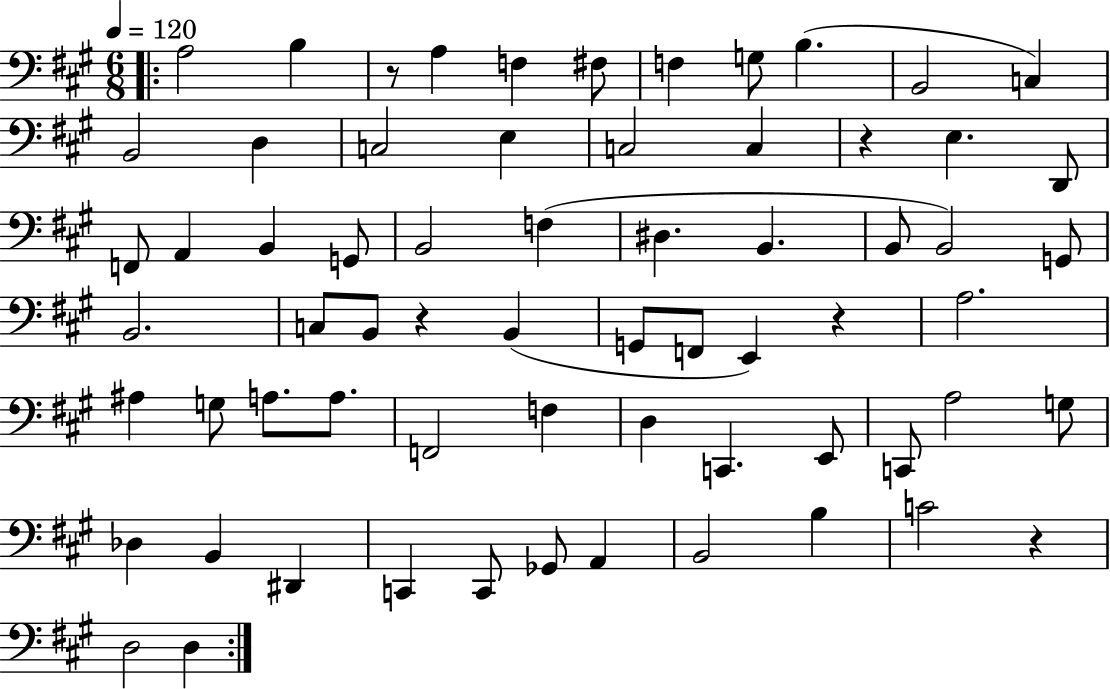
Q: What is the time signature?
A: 6/8